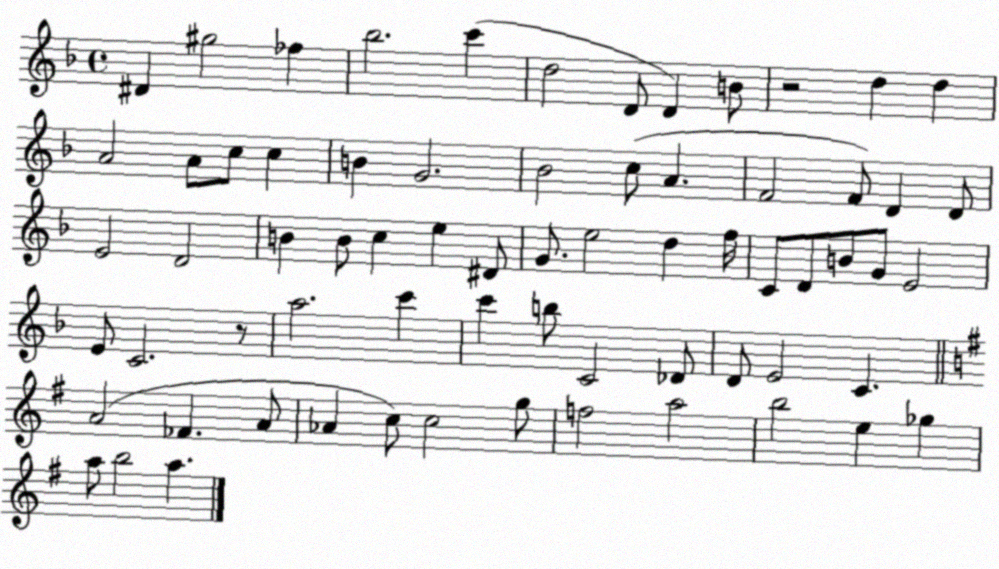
X:1
T:
M:C
L:1/8
K:F
^D2 ^g4 _f2 | b6 (c'2 | d4 D D2) =B | z4 d2 d2 |
A4 A c c2 | =B2 G6 | B4 (c A3 | F4 F) D2 D |
E4 D4 | =B2 =B c2 e2 ^D | G3/2 e4 d2 f/2 | C D =B G E4 |
E C6 z | a6 c'2 | c'2 =b C4 _D | D E4 C3 ||
K:G
(A4 _F3 A | _A2 c) c4 g | =f4 a4 | b4 e2 _g2 |
a b4 a3 |]